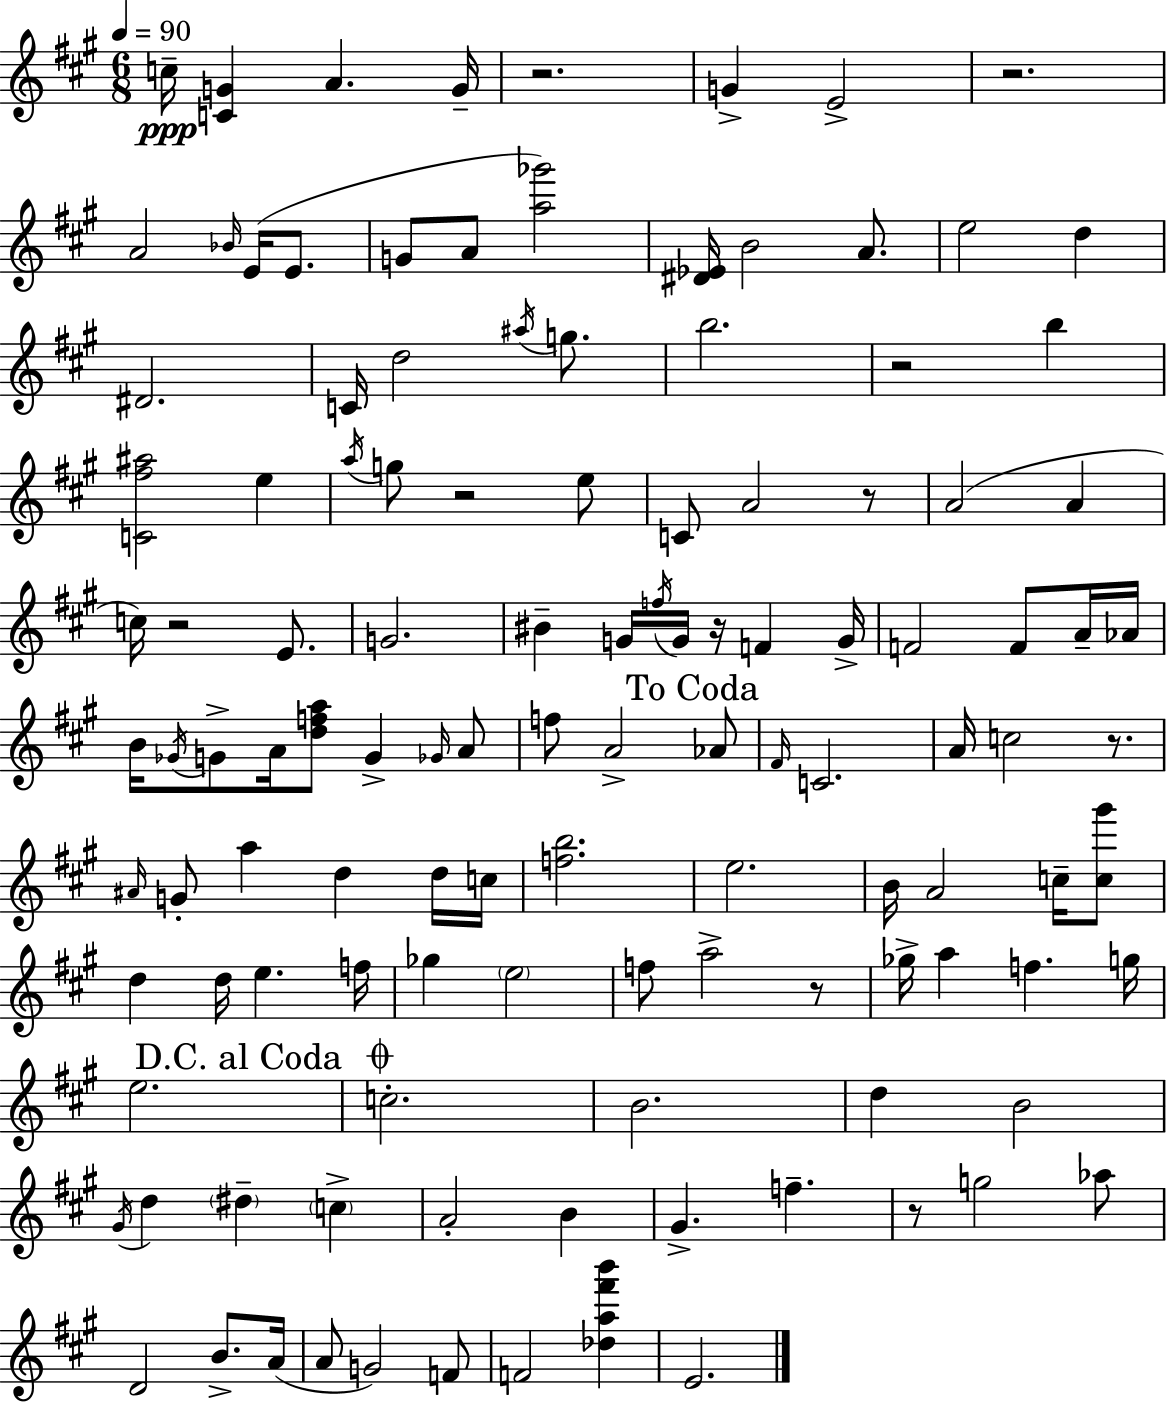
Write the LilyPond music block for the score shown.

{
  \clef treble
  \numericTimeSignature
  \time 6/8
  \key a \major
  \tempo 4 = 90
  c''16--\ppp <c' g'>4 a'4. g'16-- | r2. | g'4-> e'2-> | r2. | \break a'2 \grace { bes'16 } e'16( e'8. | g'8 a'8 <a'' ges'''>2) | <dis' ees'>16 b'2 a'8. | e''2 d''4 | \break dis'2. | c'16 d''2 \acciaccatura { ais''16 } g''8. | b''2. | r2 b''4 | \break <c' fis'' ais''>2 e''4 | \acciaccatura { a''16 } g''8 r2 e''8 | c'8 a'2 r8 | a'2( a'4 | \break c''16) r2 e'8. | g'2. | bis'4-- g'16 \acciaccatura { f''16 } g'16 r16 f'4 g'16-> | f'2 f'8 a'16-- aes'16 | \break b'16 \acciaccatura { ges'16 } g'8-> a'16 <d'' f'' a''>8 g'4-> \grace { ges'16 } a'8 | f''8 a'2-> aes'8 | \once \override Score.RehearsalMark.break-visibility = #begin-of-line-invisible \once \override Score.RehearsalMark.self-alignment-X = #RIGHT \mark "To Coda" \grace { fis'16 } c'2. | a'16 c''2 r8. | \break \grace { ais'16 } g'8-. a''4 d''4 d''16 c''16 | <f'' b''>2. | e''2. | b'16 a'2 c''16-- <c'' gis'''>8 | \break d''4 d''16 e''4. f''16 | ges''4 \parenthesize e''2 | f''8 a''2-> r8 | ges''16-> a''4 f''4. g''16 | \break e''2. | \once \override Score.RehearsalMark.break-visibility = #begin-of-line-invisible \once \override Score.RehearsalMark.self-alignment-X = #RIGHT \mark "D.C. al Coda" <>^\markup { \musicglyph "scripts.coda" } c''2.-. | b'2. | d''4 b'2 | \break \acciaccatura { gis'16 } d''4 \parenthesize dis''4-- \parenthesize c''4-> | a'2-. b'4 | gis'4.-> f''4.-- | r8 g''2 aes''8 | \break d'2 b'8.-> a'16( | a'8 g'2) f'8 | f'2 <des'' a'' fis''' b'''>4 | e'2. | \break \bar "|."
}